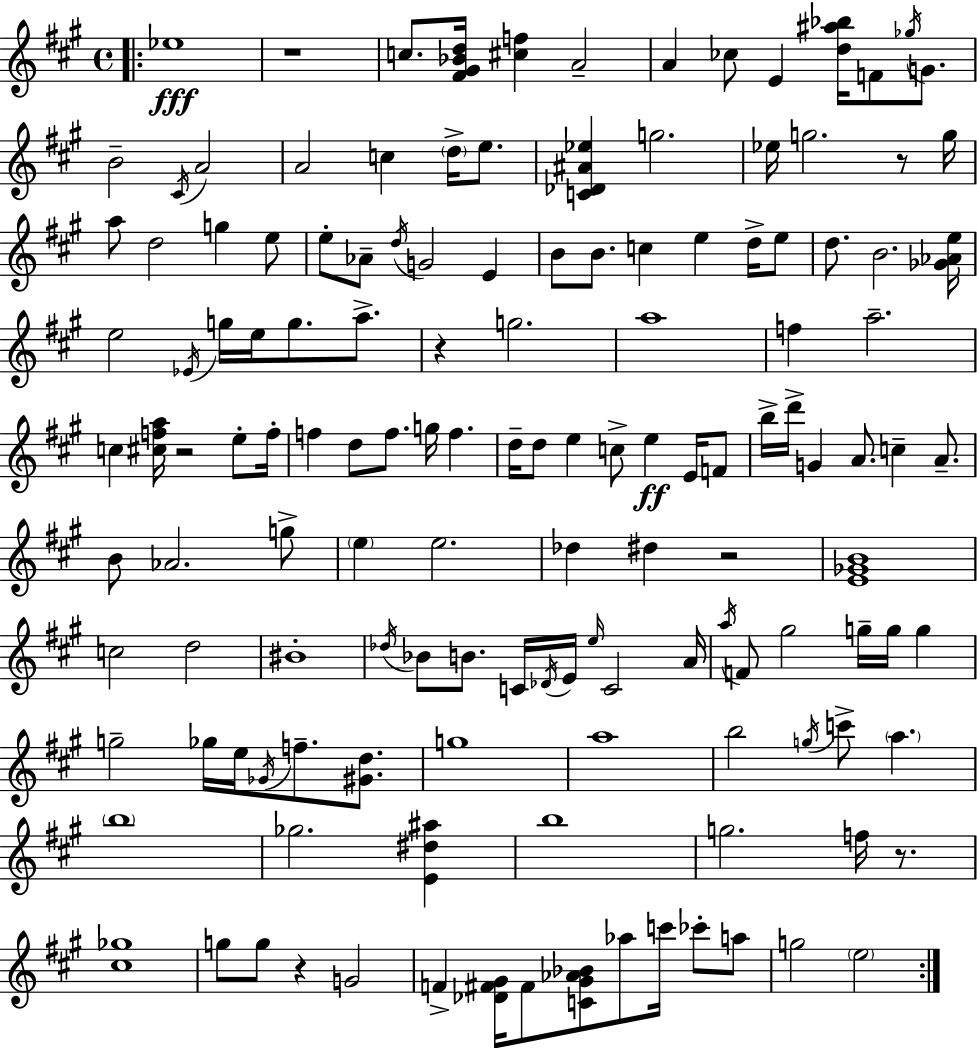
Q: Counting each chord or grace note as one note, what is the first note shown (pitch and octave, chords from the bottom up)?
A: Eb5